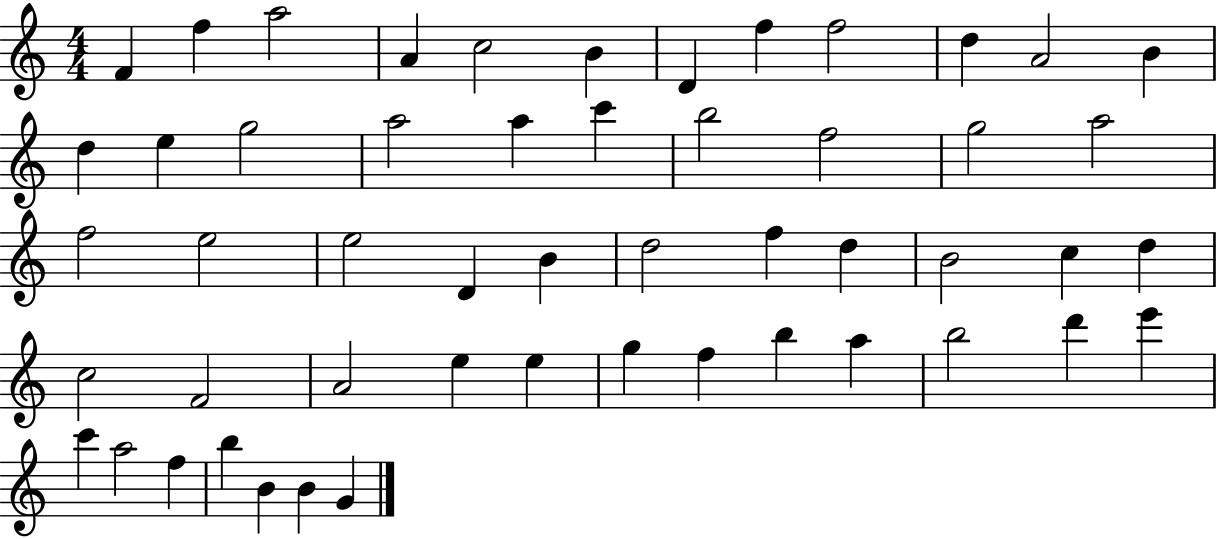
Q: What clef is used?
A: treble